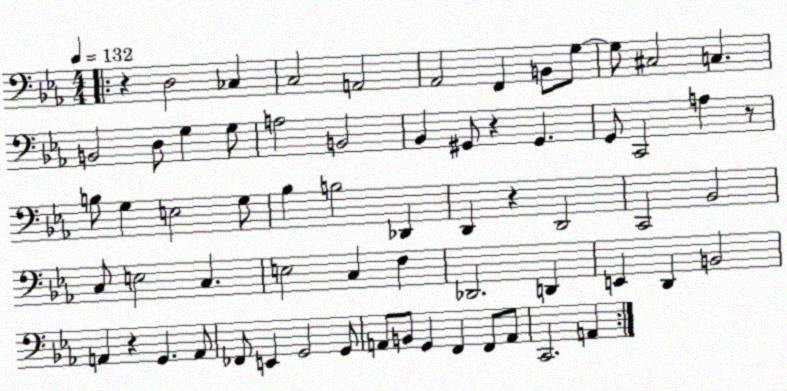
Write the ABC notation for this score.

X:1
T:
M:4/4
L:1/8
Q:1/4=132
K:Eb clef=bass
|: z2 D,4 _C,2 | C,4 =A,,4 | A,,4 F,,2 =B,, G,- | G, ^C,4 =C,3 |
=B,,4 D, G,2 G, | =A,4 =B,,4 | B,,2 ^G,, z2 ^G,,3 | G,, C,,4 =A,2 z |
=B, G,2 =E,4 G, | B,2 =B,4 _D,,2 | D,,2 z2 D,,4 | C,,4 B,,4 |
C, =E,4 C,3 | =E,4 C,2 F,2 | _D,,6 =D,,2 | =E,,2 D,,2 =B,,4 |
=A,,2 z2 G,,3 =A,, | _F,, =E,,2 G,,4 G,, | =A,, =B,, G,,2 F,,2 F,, =A,, | C,,6 =A,,2 :|